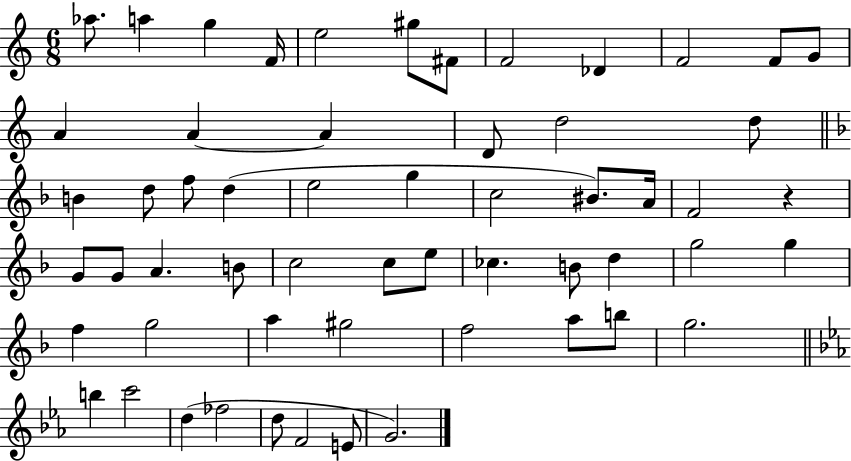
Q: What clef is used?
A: treble